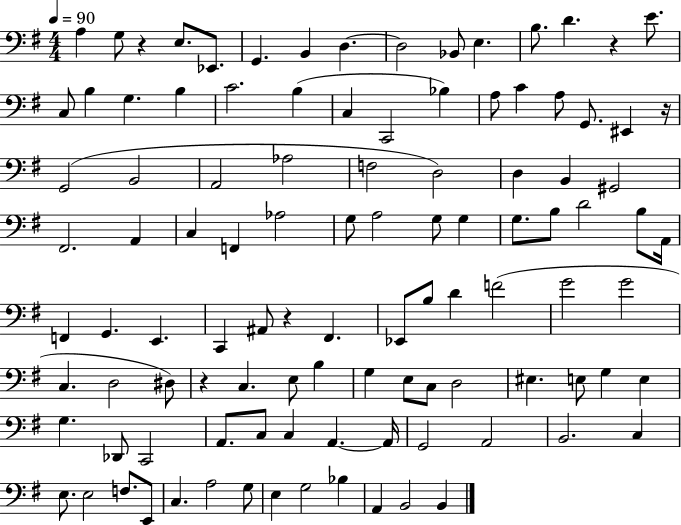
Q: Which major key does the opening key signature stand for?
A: G major